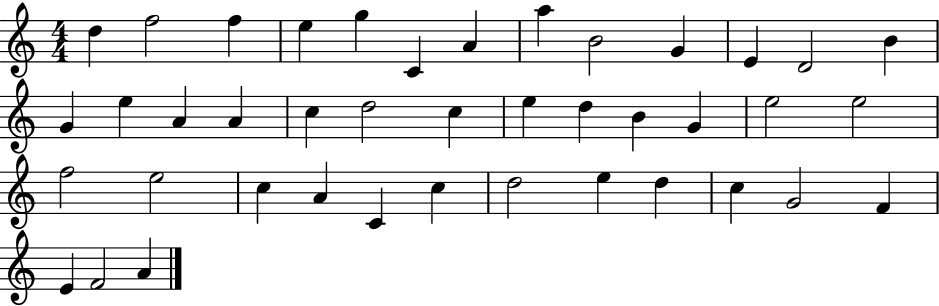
{
  \clef treble
  \numericTimeSignature
  \time 4/4
  \key c \major
  d''4 f''2 f''4 | e''4 g''4 c'4 a'4 | a''4 b'2 g'4 | e'4 d'2 b'4 | \break g'4 e''4 a'4 a'4 | c''4 d''2 c''4 | e''4 d''4 b'4 g'4 | e''2 e''2 | \break f''2 e''2 | c''4 a'4 c'4 c''4 | d''2 e''4 d''4 | c''4 g'2 f'4 | \break e'4 f'2 a'4 | \bar "|."
}